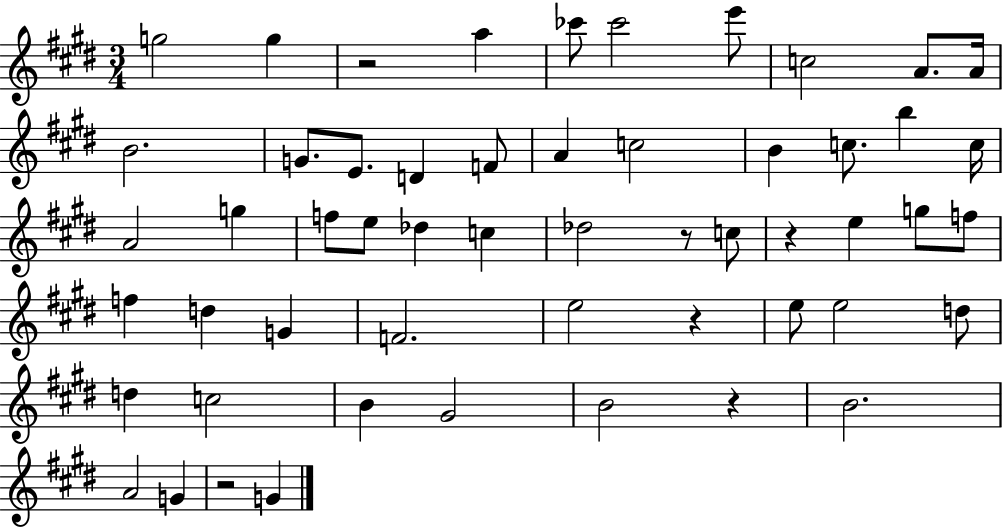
X:1
T:
M:3/4
L:1/8
K:E
=g4 =g2 | z4 a2 | _c' _c'4 e' | =c4 A3/2 A/2 |
B6 | =G3/2 E3/2 =D2 =F | A2 =c4 | B2 =c3/2 b2 =c/2 |
A4 =g2 | =f e _d2 =c2 | _d4 z =c | z2 e2 =g =f |
=f2 =d2 =G2 | =F6 | e4 z2 | e e4 =d |
=d2 =c4 | B2 G4 | B4 z2 | B6 |
A4 =G2 | z4 =G2 |]